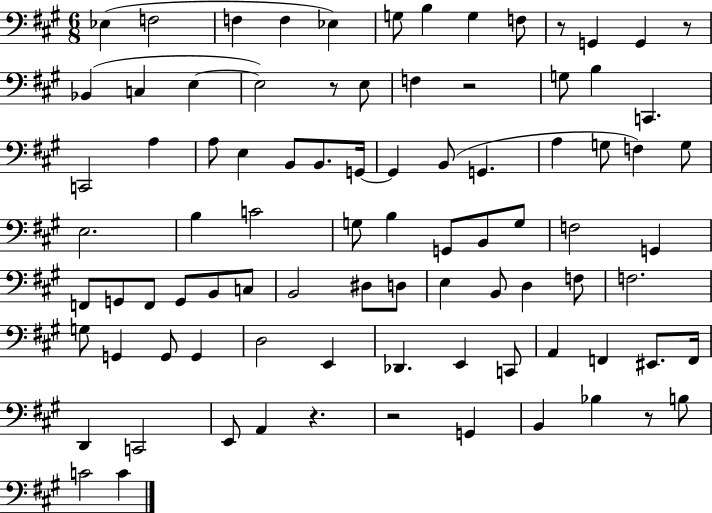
Eb3/q F3/h F3/q F3/q Eb3/q G3/e B3/q G3/q F3/e R/e G2/q G2/q R/e Bb2/q C3/q E3/q E3/h R/e E3/e F3/q R/h G3/e B3/q C2/q. C2/h A3/q A3/e E3/q B2/e B2/e. G2/s G2/q B2/e G2/q. A3/q G3/e F3/q G3/e E3/h. B3/q C4/h G3/e B3/q G2/e B2/e G3/e F3/h G2/q F2/e G2/e F2/e G2/e B2/e C3/e B2/h D#3/e D3/e E3/q B2/e D3/q F3/e F3/h. G3/e G2/q G2/e G2/q D3/h E2/q Db2/q. E2/q C2/e A2/q F2/q E#2/e. F2/s D2/q C2/h E2/e A2/q R/q. R/h G2/q B2/q Bb3/q R/e B3/e C4/h C4/q